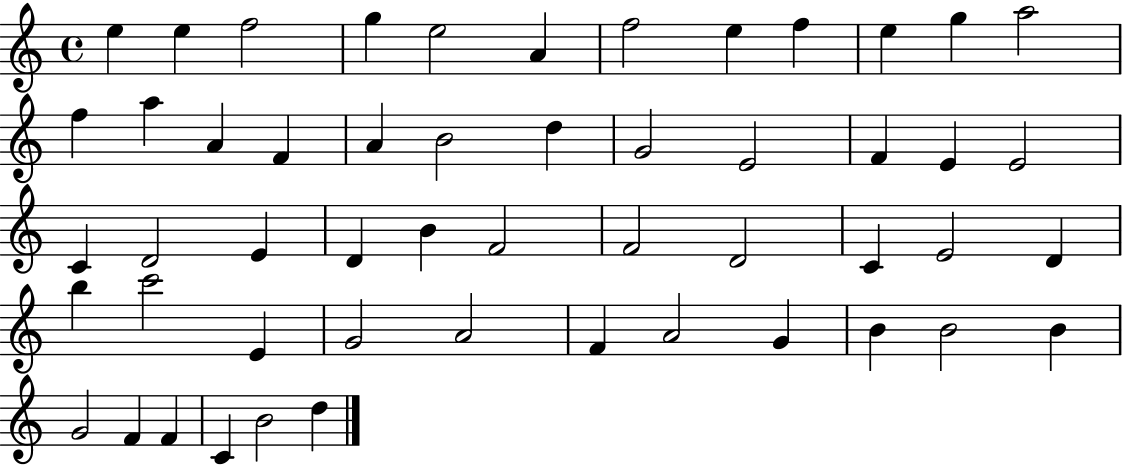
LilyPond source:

{
  \clef treble
  \time 4/4
  \defaultTimeSignature
  \key c \major
  e''4 e''4 f''2 | g''4 e''2 a'4 | f''2 e''4 f''4 | e''4 g''4 a''2 | \break f''4 a''4 a'4 f'4 | a'4 b'2 d''4 | g'2 e'2 | f'4 e'4 e'2 | \break c'4 d'2 e'4 | d'4 b'4 f'2 | f'2 d'2 | c'4 e'2 d'4 | \break b''4 c'''2 e'4 | g'2 a'2 | f'4 a'2 g'4 | b'4 b'2 b'4 | \break g'2 f'4 f'4 | c'4 b'2 d''4 | \bar "|."
}